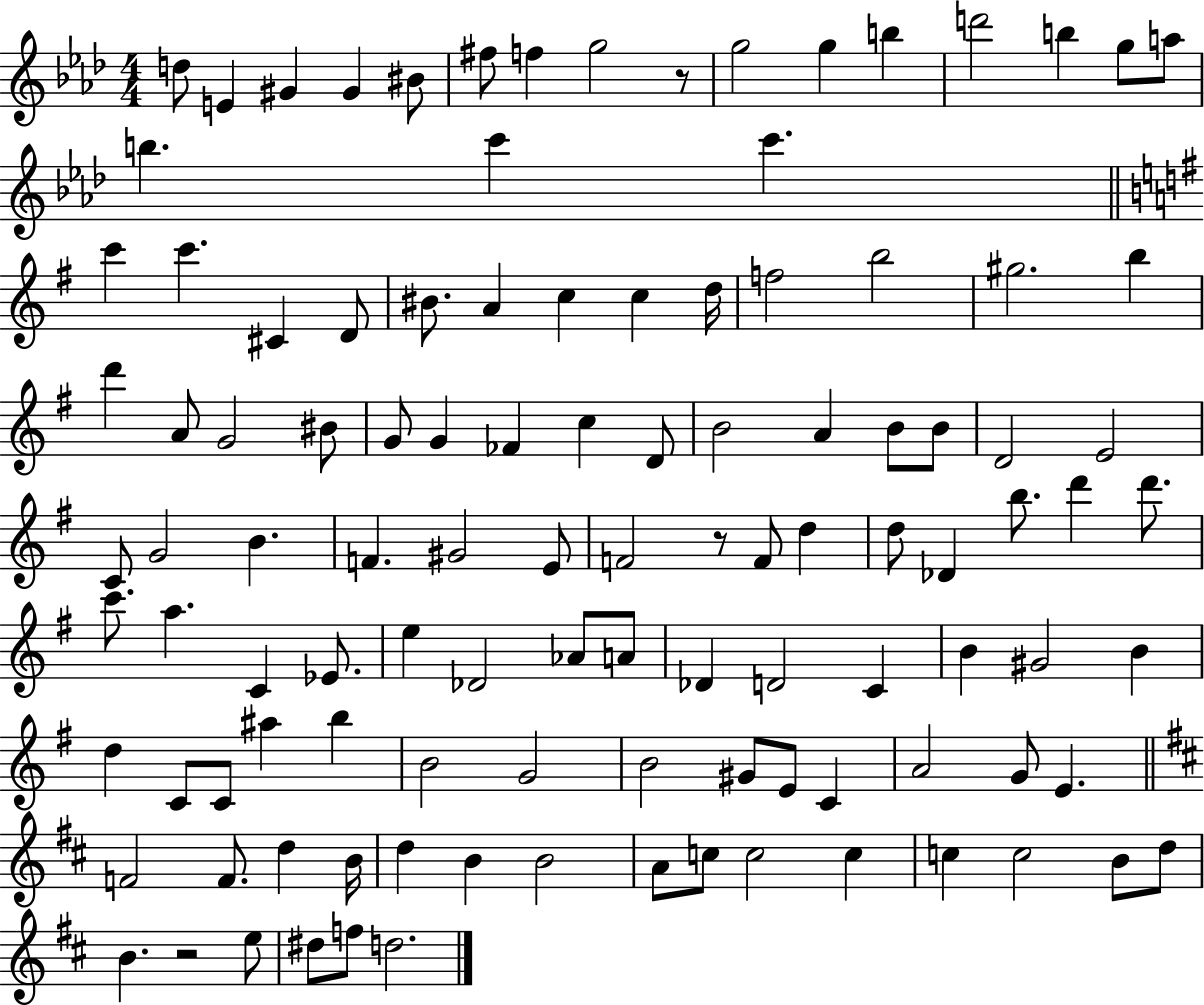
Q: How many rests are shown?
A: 3